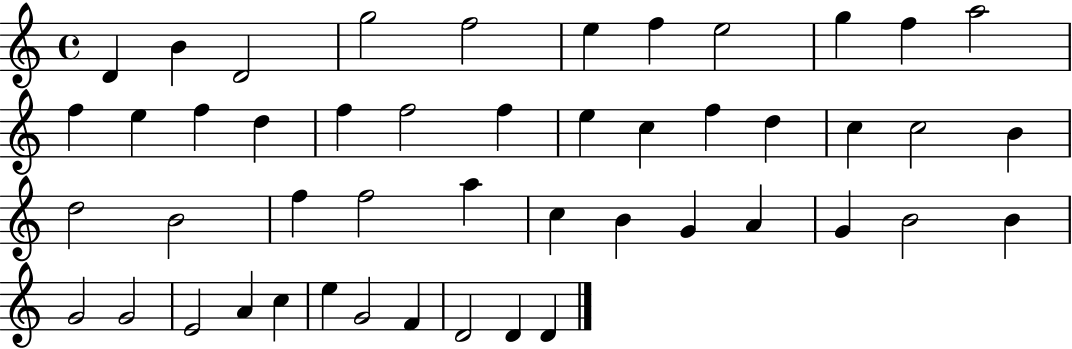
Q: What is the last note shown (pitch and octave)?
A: D4